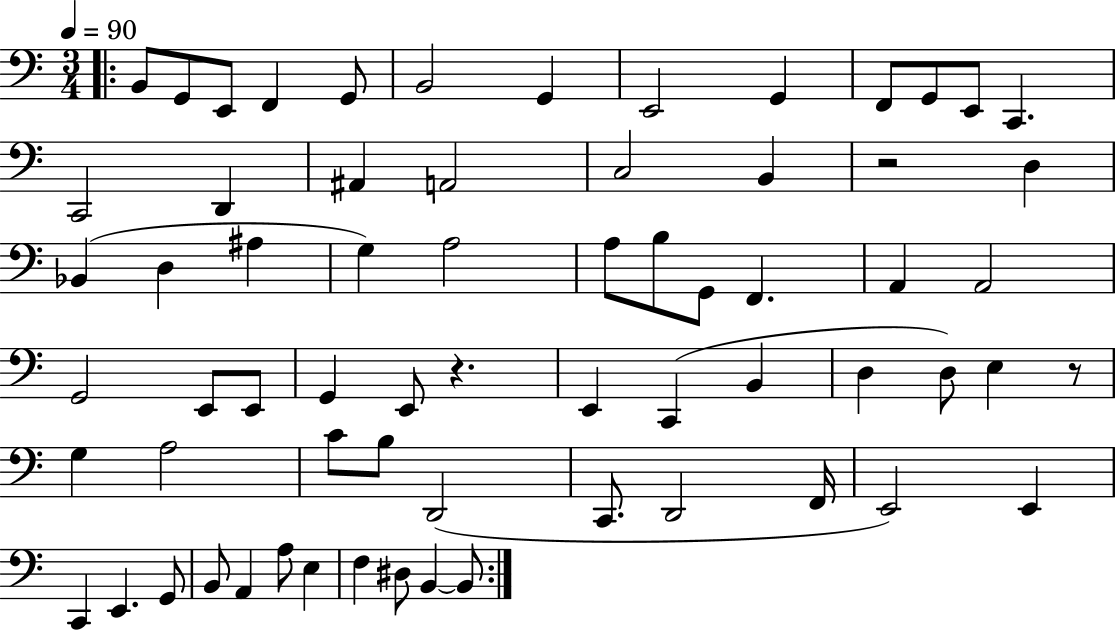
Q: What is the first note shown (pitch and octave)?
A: B2